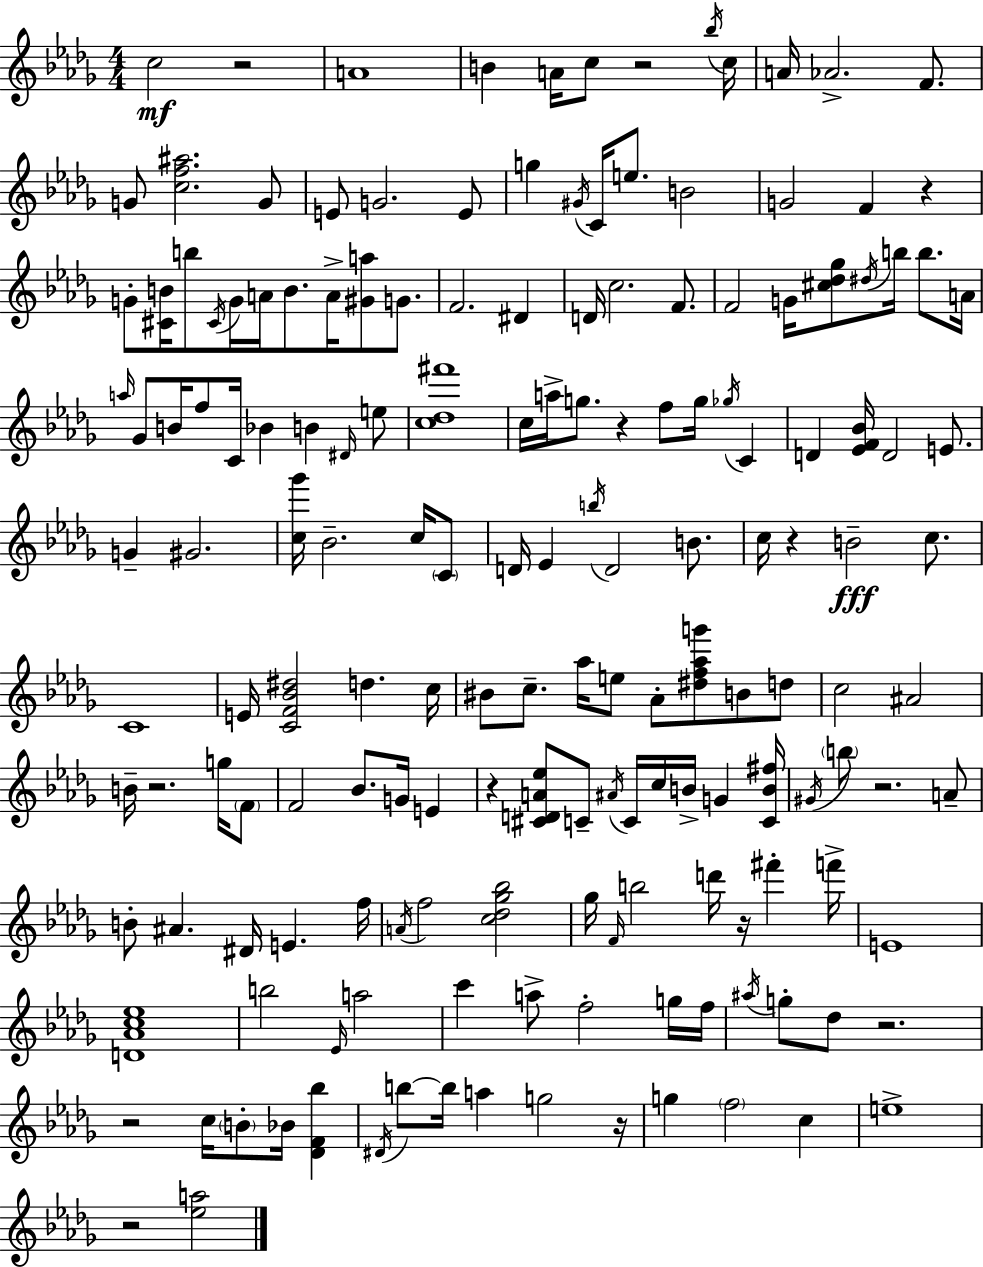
{
  \clef treble
  \numericTimeSignature
  \time 4/4
  \key bes \minor
  c''2\mf r2 | a'1 | b'4 a'16 c''8 r2 \acciaccatura { bes''16 } c''16 | a'16 aes'2.-> f'8. | \break g'8 <c'' f'' ais''>2. g'8 | e'8 g'2. e'8 | g''4 \acciaccatura { gis'16 } c'16 e''8. b'2 | g'2 f'4 r4 | \break g'8-. <cis' b'>16 b''8 \acciaccatura { cis'16 } g'16 a'16 b'8. a'16-> <gis' a''>8 g'8. | f'2. dis'4 | d'16 c''2. f'8. | f'2 g'16 <cis'' des'' ges''>8 \acciaccatura { dis''16 } b''16 b''8. a'16 | \break \grace { a''16 } ges'8 b'16 f''8 c'16 bes'4 b'4 \grace { dis'16 } e''8 | <c'' des'' fis'''>1 | c''16 a''16-> g''8. r4 f''8 g''16 \acciaccatura { ges''16 } c'4 | d'4 <ees' f' bes'>16 d'2 e'8. | \break g'4-- gis'2. | <c'' ges'''>16 bes'2.-- c''16 \parenthesize c'8 | d'16 ees'4 \acciaccatura { b''16 } d'2 b'8. | c''16 r4 b'2--\fff c''8. | \break c'1 | e'16 <c' f' bes' dis''>2 d''4. c''16 | bis'8 c''8.-- aes''16 e''8 aes'8-. <dis'' f'' aes'' g'''>8 b'8 d''8 | c''2 ais'2 | \break b'16-- r2. g''16 \parenthesize f'8 | f'2 bes'8. g'16 e'4 | r4 <cis' d' a' ees''>8 c'8-- \acciaccatura { ais'16 } c'16 c''16 b'16-> g'4 <c' b' fis''>16 | \acciaccatura { gis'16 } \parenthesize b''8 r2. a'8-- | \break b'8-. ais'4. dis'16 e'4. f''16 | \acciaccatura { a'16 } f''2 <c'' des'' ges'' bes''>2 | ges''16 \grace { f'16 } b''2 d'''16 r16 fis'''4-. f'''16-> | e'1 | \break <d' aes' c'' ees''>1 | b''2 \grace { ees'16 } a''2 | c'''4 a''8-> f''2-. g''16 f''16 | \acciaccatura { ais''16 } g''8-. des''8 r2. | \break r2 c''16 \parenthesize b'8-. bes'16 <des' f' bes''>4 | \acciaccatura { dis'16 } b''8~ b''16 a''4 g''2 r16 | g''4 \parenthesize f''2 c''4 | e''1-> | \break r2 <ees'' a''>2 | \bar "|."
}